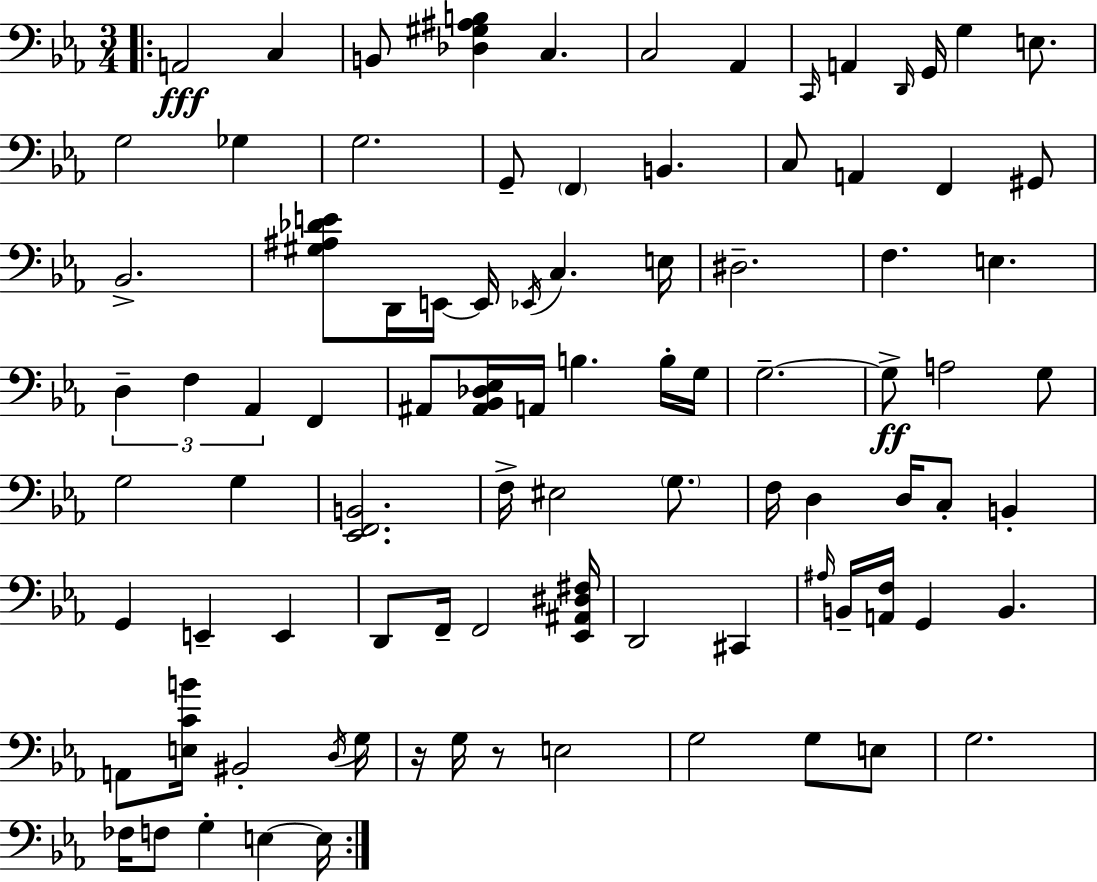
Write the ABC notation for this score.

X:1
T:
M:3/4
L:1/8
K:Cm clef=bass
|: !fff!=A,,4 C,2 | =B,, [_D,^G,^A,=B,]2 C,3 | C,4 A,,2 | {C,,/2} =A,,2 {D,,/2} G,,/2 G,2 =E,3/2 |
G,4 _G,2 | G,6 | !tenuto!G,, F,,2 =B,,3 | C, =A,,2 F,,2 ^G,, |
!accent!B,,6 | [^G,^A,_D=E] =D,,/2 =E,,/2- =E,,/2 {/_E,,/2} C,3 =E,/2 | !tenuto!^D,6 | F,3 =E,3 |
(3!tenuto!D,2 F,2 A,,2 F,,2 | ^A,, [^A,,B,,_D,E,]/2 =A,,/2 =B,3 .=B,/2 G,/2 | !tenuto!G,6- | !ff!!accent!G, =A,4 G, |
G,4 G,2 | [E,,F,,=B,,]6 | !accent!F,/2 ^E,4 G,3/2 | F,/2 D,2 D,/2 .C, .=B,,2 |
G,,2 !tenuto!=E,,2 =E,,2 | D,, !tenuto!F,,/2 F,,4 [E,,^A,,^D,^F,]/2 | D,,4 ^C,,2 | {^A,/2} !tenuto!=B,,/2 [=A,,F,]/2 G,,2 =B,,3 |
=A,, [=E,C=B]/2 .^B,,4 {/D,/2} G,/2 | z/2 G,/2 z =E,4 | G,4 G, =E, | G,6 |
_F,/2 =F, .G,2 =E,2- =E,/2 :|